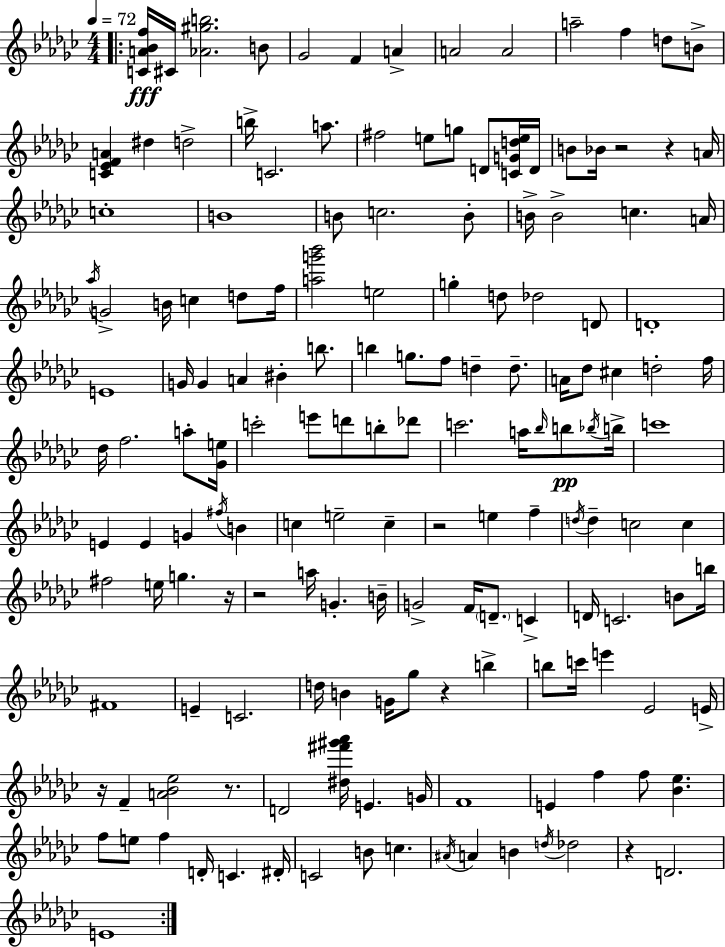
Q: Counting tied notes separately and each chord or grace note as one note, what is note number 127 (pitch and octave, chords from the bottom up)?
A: [D#5,F#6,G#6,Ab6]